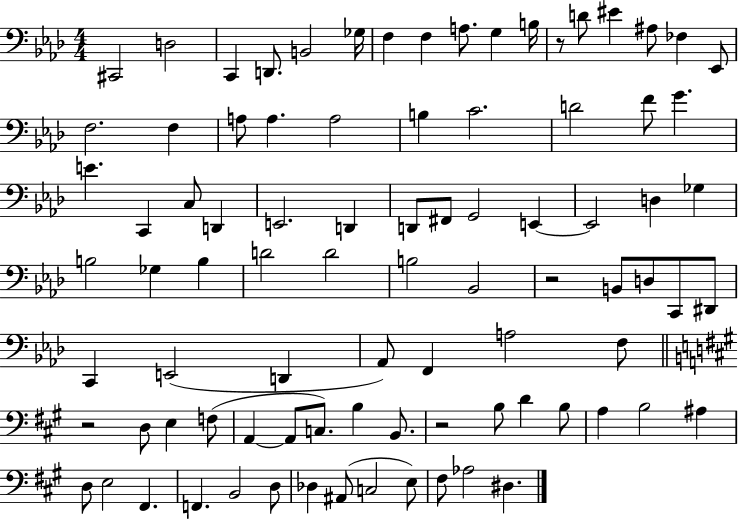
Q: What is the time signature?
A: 4/4